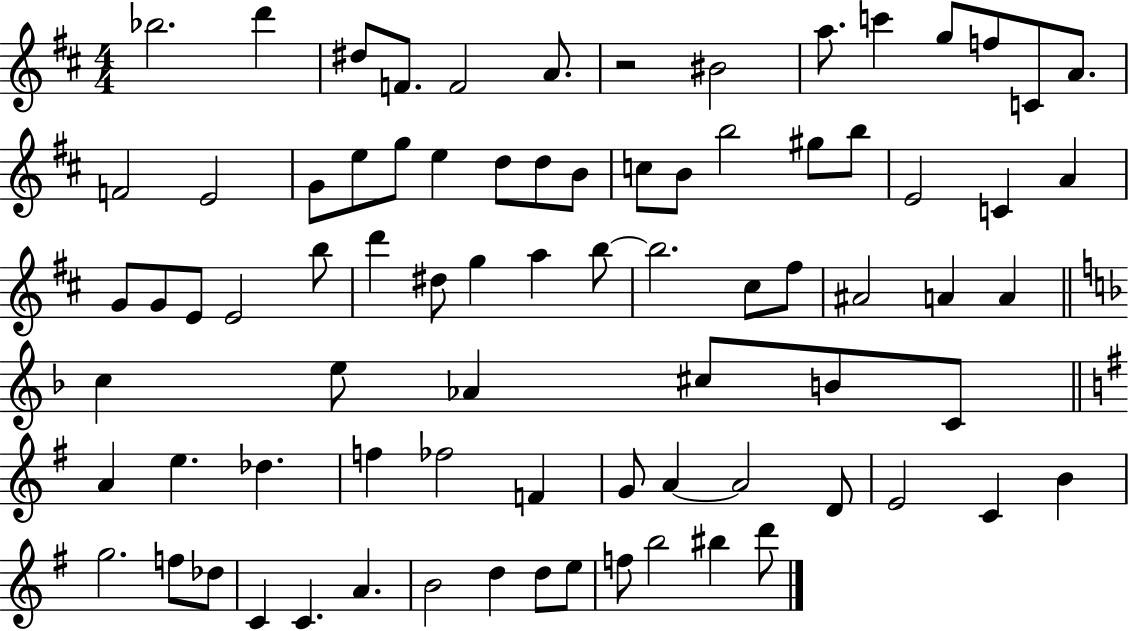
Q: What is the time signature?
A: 4/4